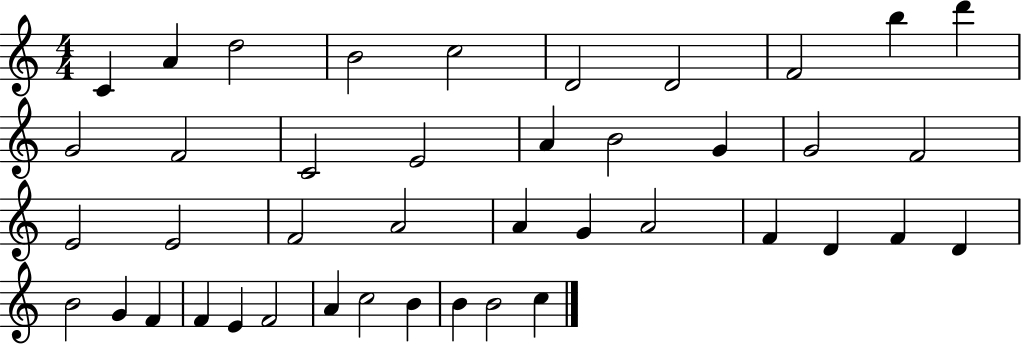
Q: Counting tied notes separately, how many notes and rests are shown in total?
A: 42